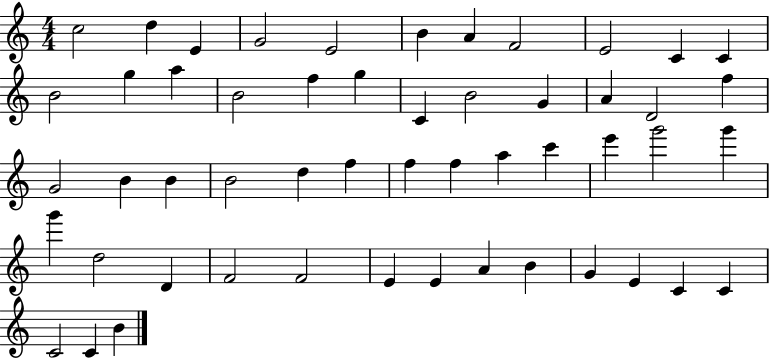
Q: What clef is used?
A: treble